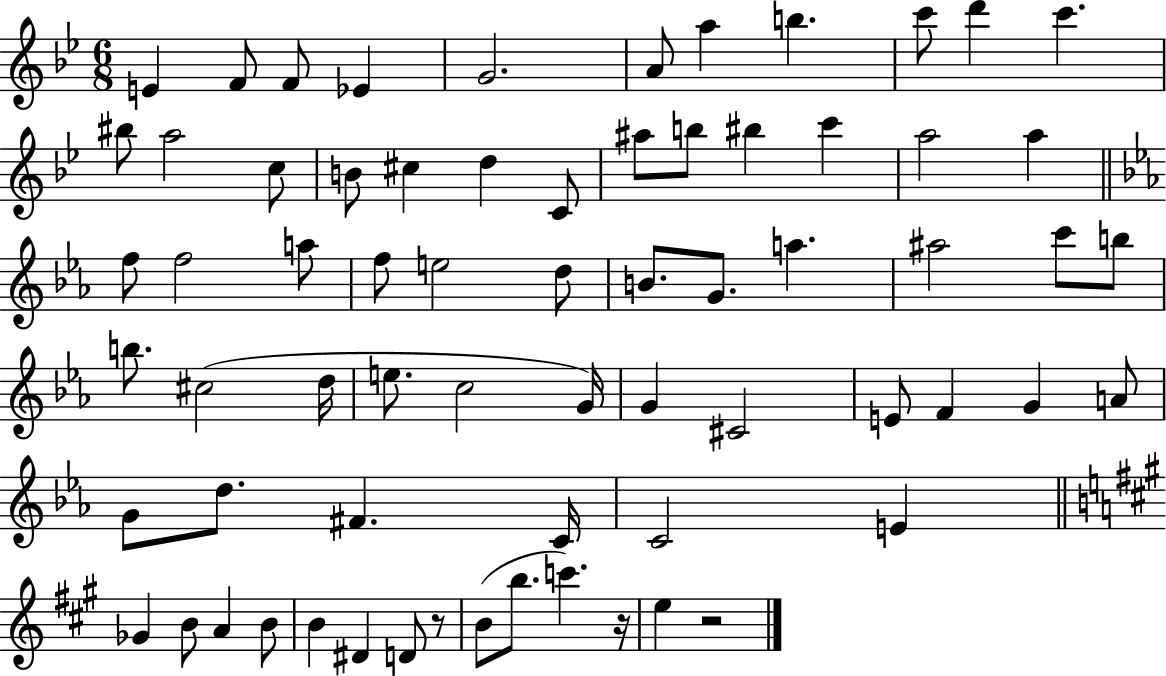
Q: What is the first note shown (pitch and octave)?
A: E4